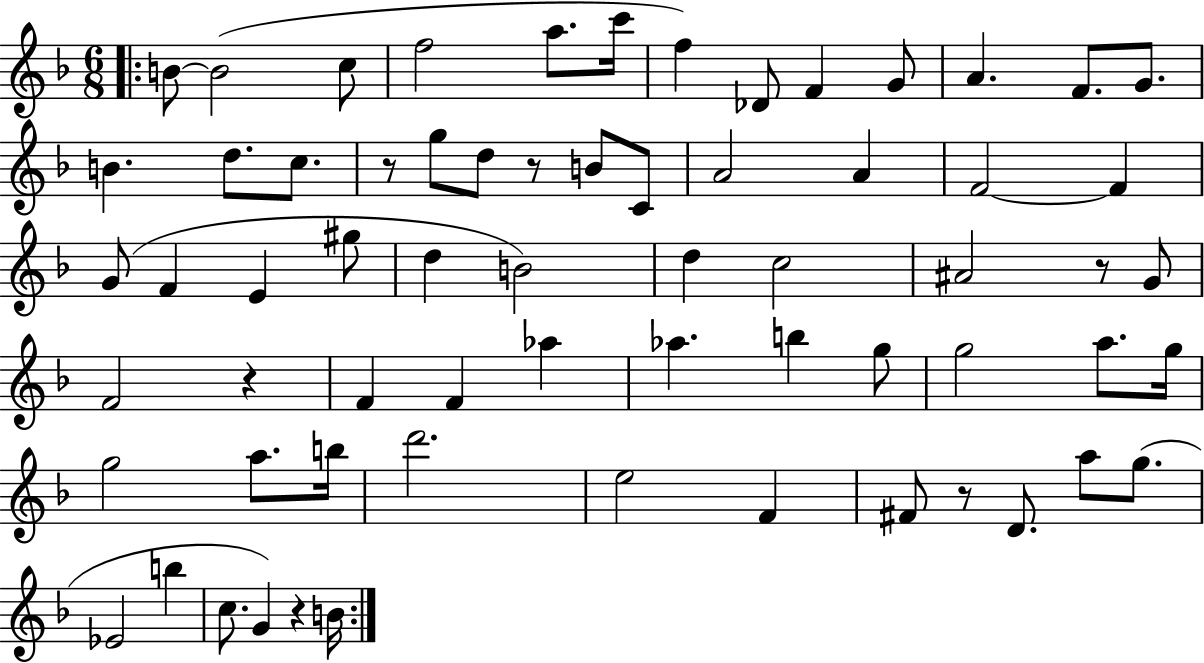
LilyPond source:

{
  \clef treble
  \numericTimeSignature
  \time 6/8
  \key f \major
  \repeat volta 2 { \bar ".|:" b'8~ b'2( c''8 | f''2 a''8. c'''16 | f''4) des'8 f'4 g'8 | a'4. f'8. g'8. | \break b'4. d''8. c''8. | r8 g''8 d''8 r8 b'8 c'8 | a'2 a'4 | f'2~ f'4 | \break g'8( f'4 e'4 gis''8 | d''4 b'2) | d''4 c''2 | ais'2 r8 g'8 | \break f'2 r4 | f'4 f'4 aes''4 | aes''4. b''4 g''8 | g''2 a''8. g''16 | \break g''2 a''8. b''16 | d'''2. | e''2 f'4 | fis'8 r8 d'8. a''8 g''8.( | \break ees'2 b''4 | c''8. g'4) r4 b'16 | }
}